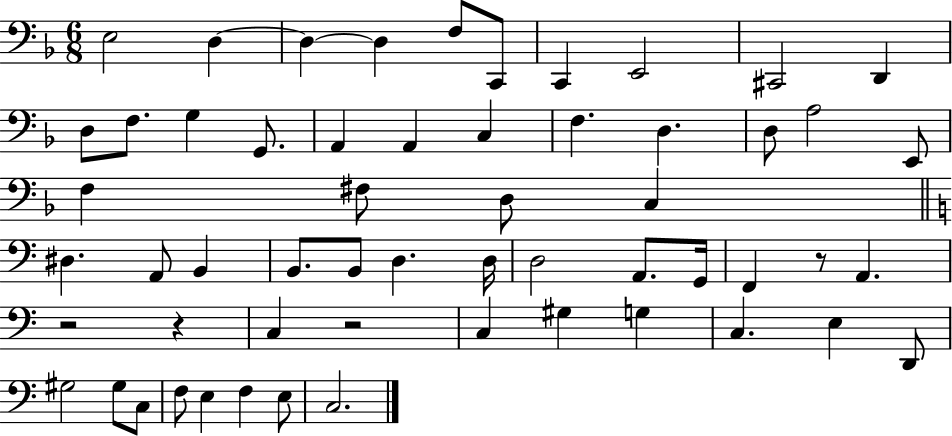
{
  \clef bass
  \numericTimeSignature
  \time 6/8
  \key f \major
  e2 d4~ | d4~ d4 f8 c,8 | c,4 e,2 | cis,2 d,4 | \break d8 f8. g4 g,8. | a,4 a,4 c4 | f4. d4. | d8 a2 e,8 | \break f4 fis8 d8 c4 | \bar "||" \break \key a \minor dis4. a,8 b,4 | b,8. b,8 d4. d16 | d2 a,8. g,16 | f,4 r8 a,4. | \break r2 r4 | c4 r2 | c4 gis4 g4 | c4. e4 d,8 | \break gis2 gis8 c8 | f8 e4 f4 e8 | c2. | \bar "|."
}